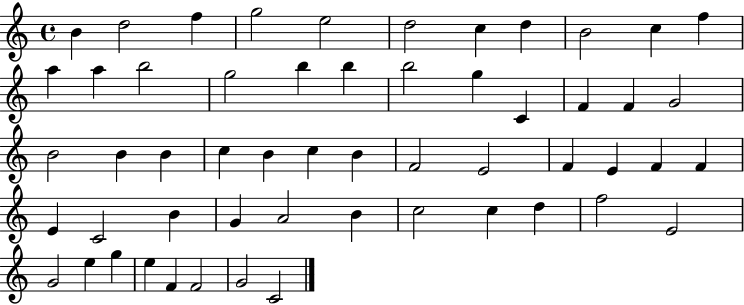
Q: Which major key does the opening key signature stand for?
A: C major